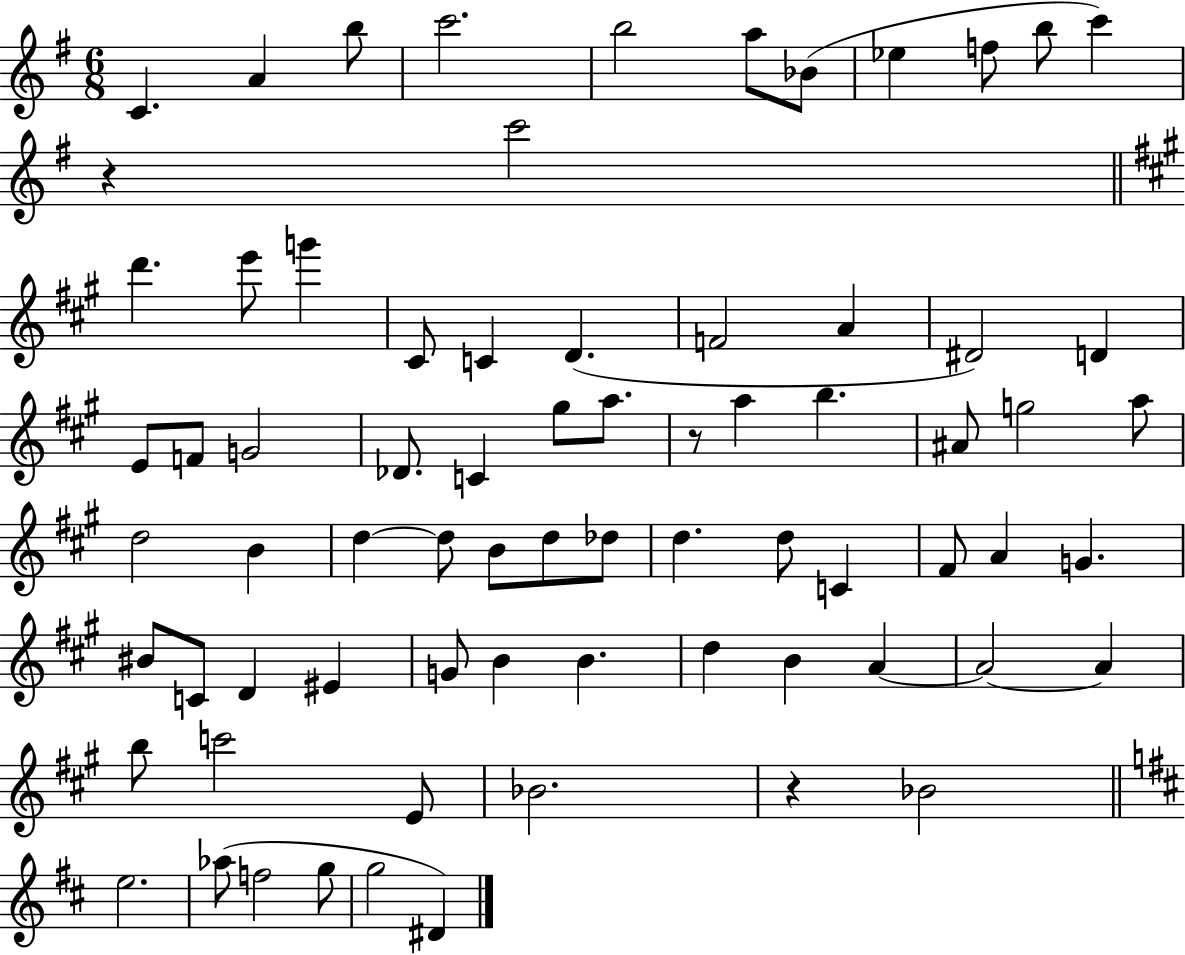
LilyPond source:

{
  \clef treble
  \numericTimeSignature
  \time 6/8
  \key g \major
  c'4. a'4 b''8 | c'''2. | b''2 a''8 bes'8( | ees''4 f''8 b''8 c'''4) | \break r4 c'''2 | \bar "||" \break \key a \major d'''4. e'''8 g'''4 | cis'8 c'4 d'4.( | f'2 a'4 | dis'2) d'4 | \break e'8 f'8 g'2 | des'8. c'4 gis''8 a''8. | r8 a''4 b''4. | ais'8 g''2 a''8 | \break d''2 b'4 | d''4~ d''8 b'8 d''8 des''8 | d''4. d''8 c'4 | fis'8 a'4 g'4. | \break bis'8 c'8 d'4 eis'4 | g'8 b'4 b'4. | d''4 b'4 a'4~ | a'2~ a'4 | \break b''8 c'''2 e'8 | bes'2. | r4 bes'2 | \bar "||" \break \key b \minor e''2. | aes''8( f''2 g''8 | g''2 dis'4) | \bar "|."
}